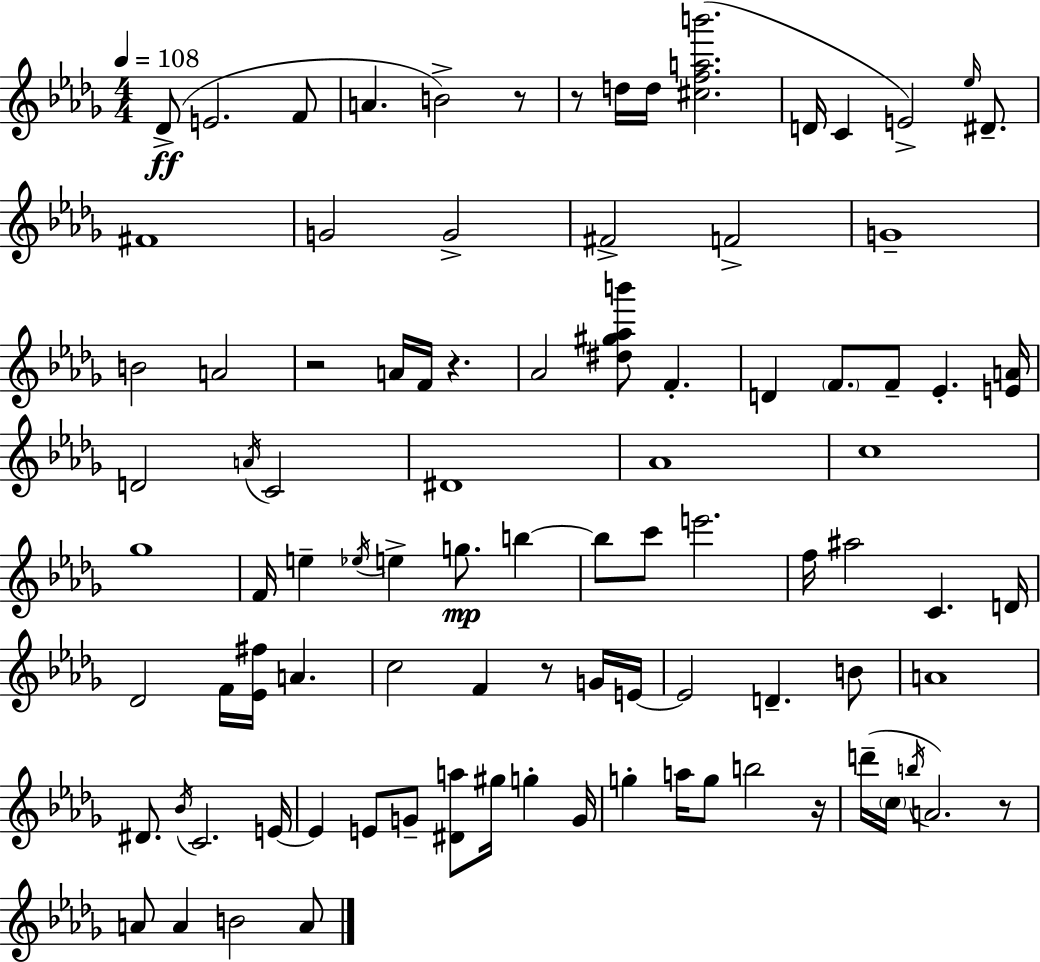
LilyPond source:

{
  \clef treble
  \numericTimeSignature
  \time 4/4
  \key bes \minor
  \tempo 4 = 108
  des'8->(\ff e'2. f'8 | a'4. b'2->) r8 | r8 d''16 d''16 <cis'' f'' a'' b'''>2.( | d'16 c'4 e'2->) \grace { ees''16 } dis'8.-- | \break fis'1 | g'2 g'2-> | fis'2-> f'2-> | g'1-- | \break b'2 a'2 | r2 a'16 f'16 r4. | aes'2 <dis'' gis'' aes'' b'''>8 f'4.-. | d'4 \parenthesize f'8. f'8-- ees'4.-. <e' a'>16 | \break d'2 \acciaccatura { a'16 } c'2 | dis'1 | aes'1 | c''1 | \break ges''1 | f'16 e''4-- \acciaccatura { ees''16 } e''4-> g''8.\mp b''4~ | b''8 c'''8 e'''2. | f''16 ais''2 c'4. d'16 | \break des'2 f'16 <ees' fis''>16 a'4. | c''2 f'4 r8 g'16 e'16~ | e'2 d'4.-- b'8 | a'1 | \break dis'8. \acciaccatura { bes'16 } c'2. e'16~ | e'4 e'8 g'8-- <dis' a''>8 gis''16 g''4-. g'16 | g''4-. a''16 g''8 b''2 r16 | d'''16--( \parenthesize c''16 \acciaccatura { b''16 } a'2.) r8 | \break a'8 a'4 b'2 a'8 | \bar "|."
}